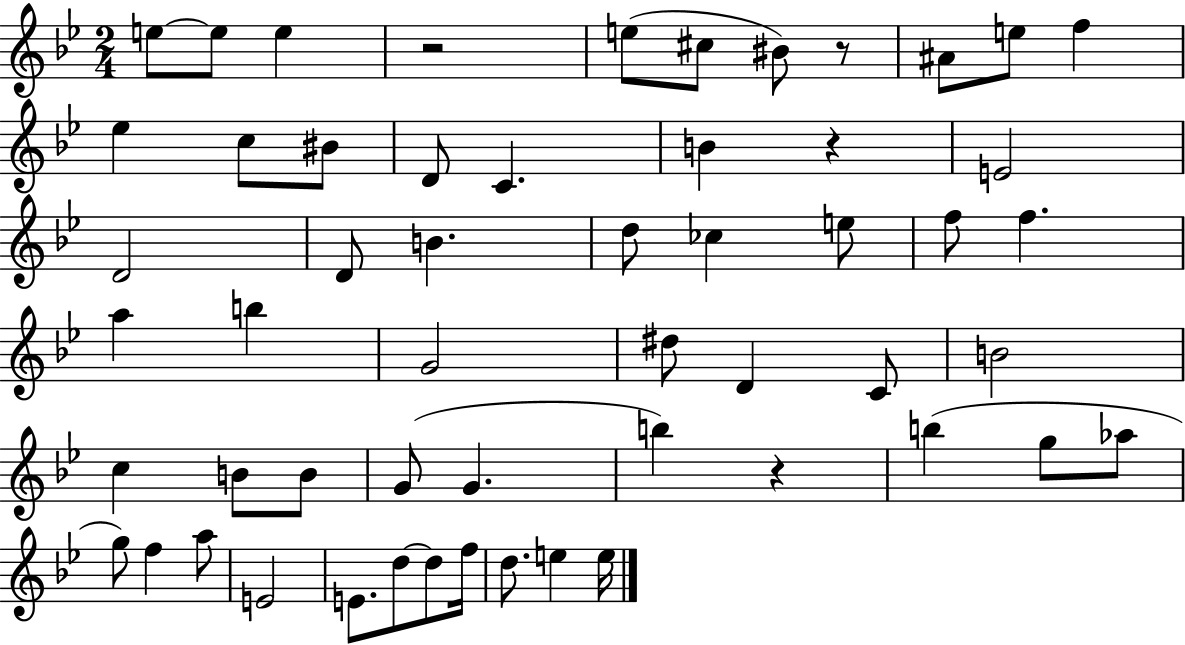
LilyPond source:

{
  \clef treble
  \numericTimeSignature
  \time 2/4
  \key bes \major
  e''8~ e''8 e''4 | r2 | e''8( cis''8 bis'8) r8 | ais'8 e''8 f''4 | \break ees''4 c''8 bis'8 | d'8 c'4. | b'4 r4 | e'2 | \break d'2 | d'8 b'4. | d''8 ces''4 e''8 | f''8 f''4. | \break a''4 b''4 | g'2 | dis''8 d'4 c'8 | b'2 | \break c''4 b'8 b'8 | g'8( g'4. | b''4) r4 | b''4( g''8 aes''8 | \break g''8) f''4 a''8 | e'2 | e'8. d''8~ d''8 f''16 | d''8. e''4 e''16 | \break \bar "|."
}